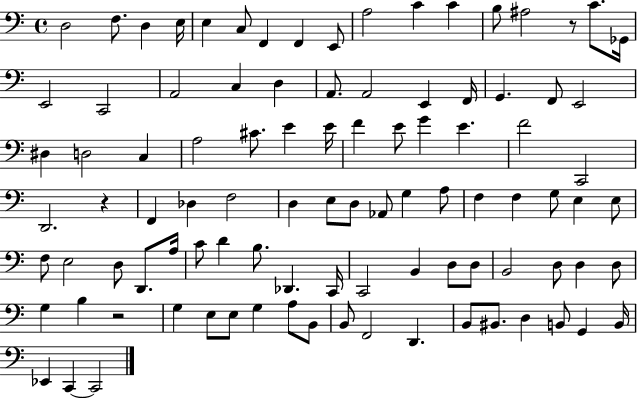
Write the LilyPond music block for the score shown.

{
  \clef bass
  \time 4/4
  \defaultTimeSignature
  \key c \major
  d2 f8. d4 e16 | e4 c8 f,4 f,4 e,8 | a2 c'4 c'4 | b8 ais2 r8 c'8. ges,16 | \break e,2 c,2 | a,2 c4 d4 | a,8. a,2 e,4 f,16 | g,4. f,8 e,2 | \break dis4 d2 c4 | a2 cis'8. e'4 e'16 | f'4 e'8 g'4 e'4. | f'2 c,2 | \break d,2. r4 | f,4 des4 f2 | d4 e8 d8 aes,8 g4 a8 | f4 f4 g8 e4 e8 | \break f8 e2 d8 d,8. a16 | c'8 d'4 b8. des,4. c,16 | c,2 b,4 d8 d8 | b,2 d8 d4 d8 | \break g4 b4 r2 | g4 e8 e8 g4 a8 b,8 | b,8 f,2 d,4. | b,8 bis,8. d4 b,8 g,4 b,16 | \break ees,4 c,4~ c,2 | \bar "|."
}